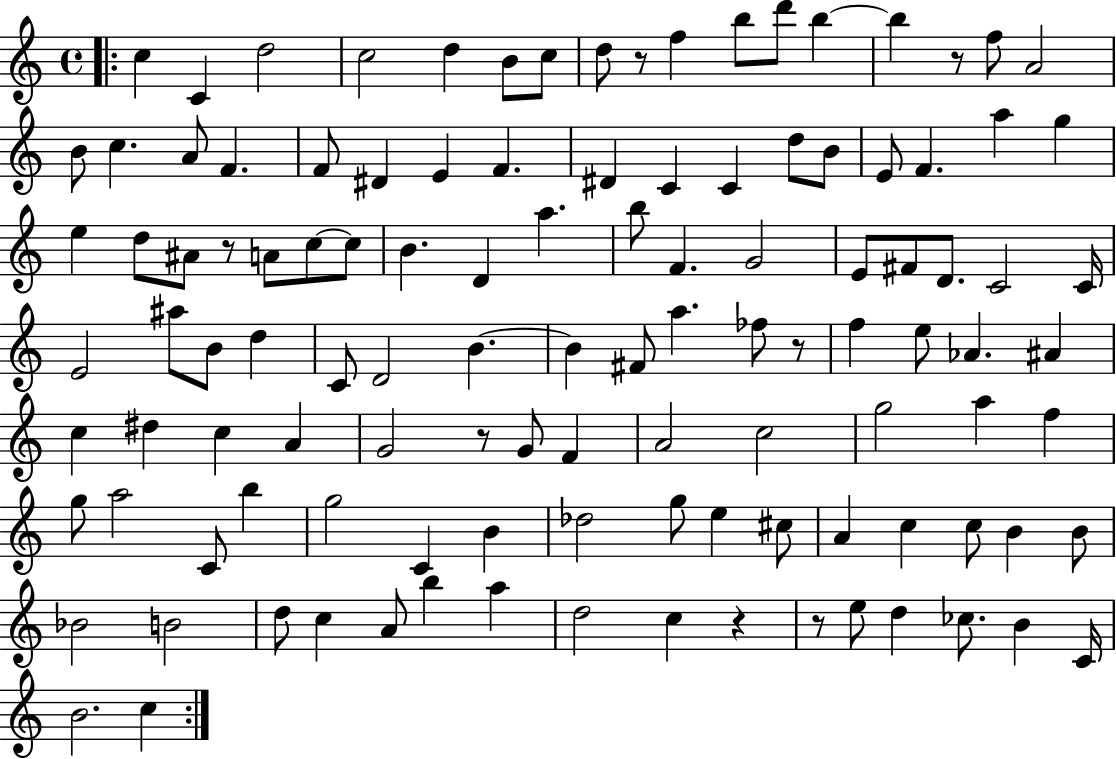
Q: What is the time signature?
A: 4/4